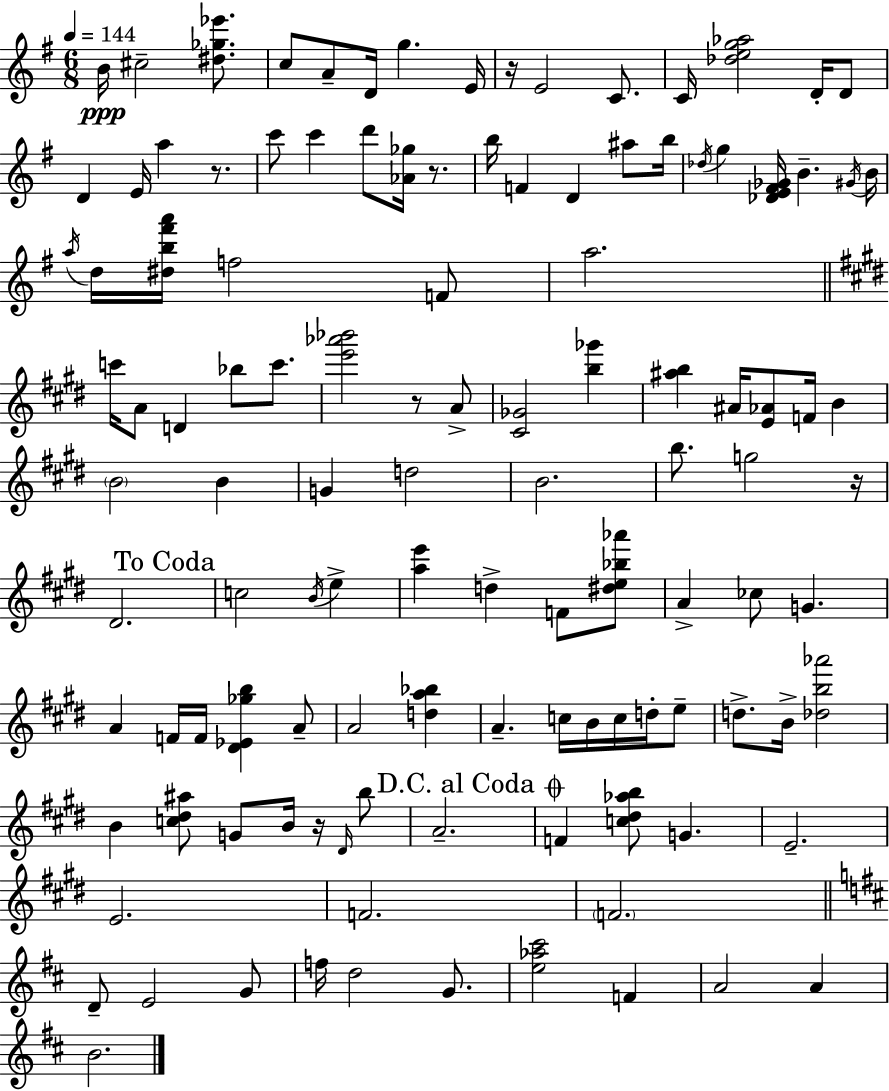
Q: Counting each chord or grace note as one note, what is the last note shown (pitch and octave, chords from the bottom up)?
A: B4